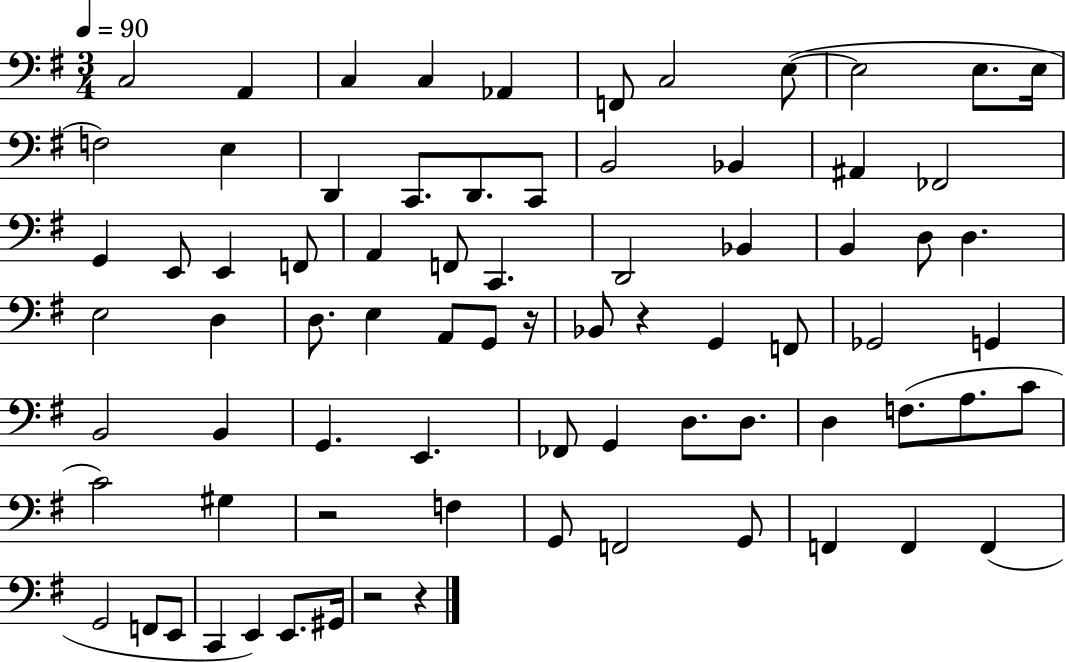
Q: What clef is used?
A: bass